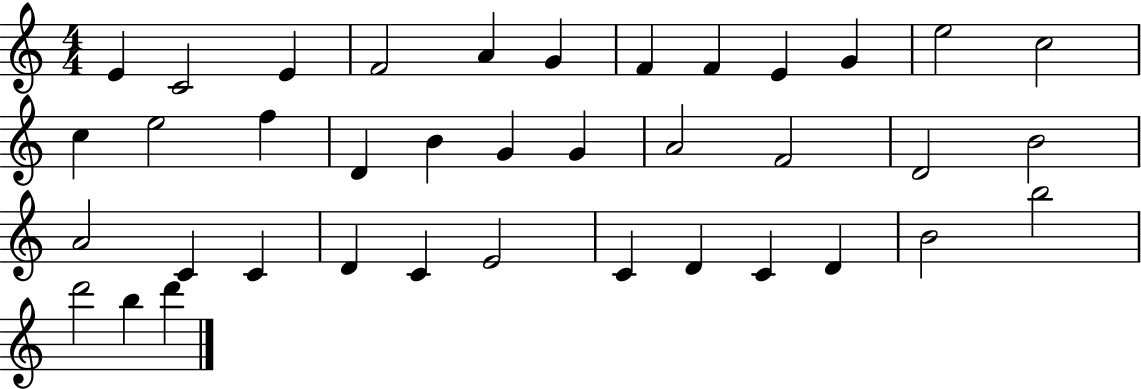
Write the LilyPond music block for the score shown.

{
  \clef treble
  \numericTimeSignature
  \time 4/4
  \key c \major
  e'4 c'2 e'4 | f'2 a'4 g'4 | f'4 f'4 e'4 g'4 | e''2 c''2 | \break c''4 e''2 f''4 | d'4 b'4 g'4 g'4 | a'2 f'2 | d'2 b'2 | \break a'2 c'4 c'4 | d'4 c'4 e'2 | c'4 d'4 c'4 d'4 | b'2 b''2 | \break d'''2 b''4 d'''4 | \bar "|."
}